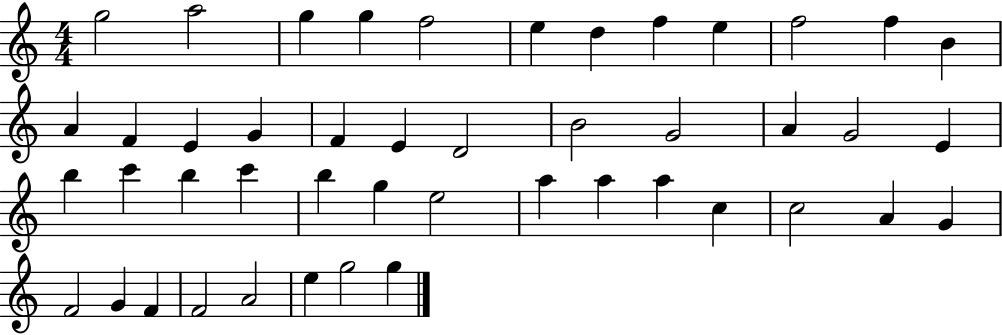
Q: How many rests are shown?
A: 0